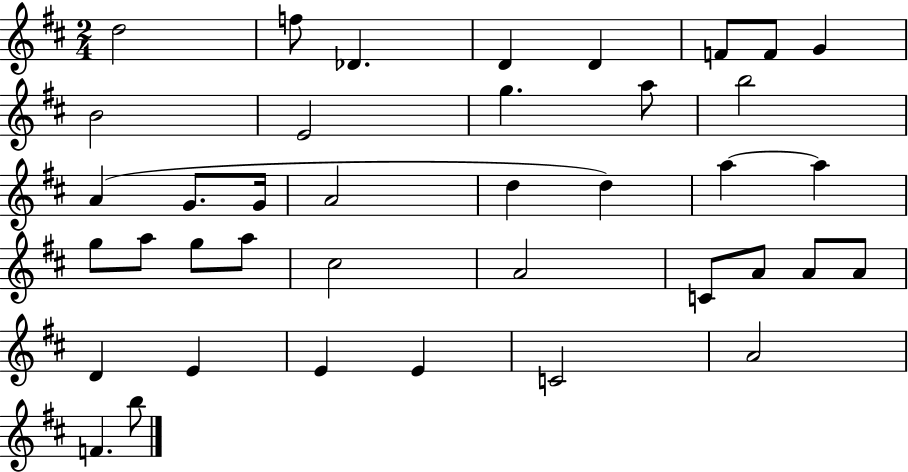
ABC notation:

X:1
T:
M:2/4
L:1/8
K:D
d4 | =f _D3 | D2 D2 | =F =F G2 |
B4 | E4 | g3 a | b4 |
(A2 G3/2 G/2 | A4 | d2 d2) | a2- a2 |
g a g a | c4 | A4 | =C A A A |
D2 E2 | E2 E2 | =C4 | A4 |
=F3 b |]